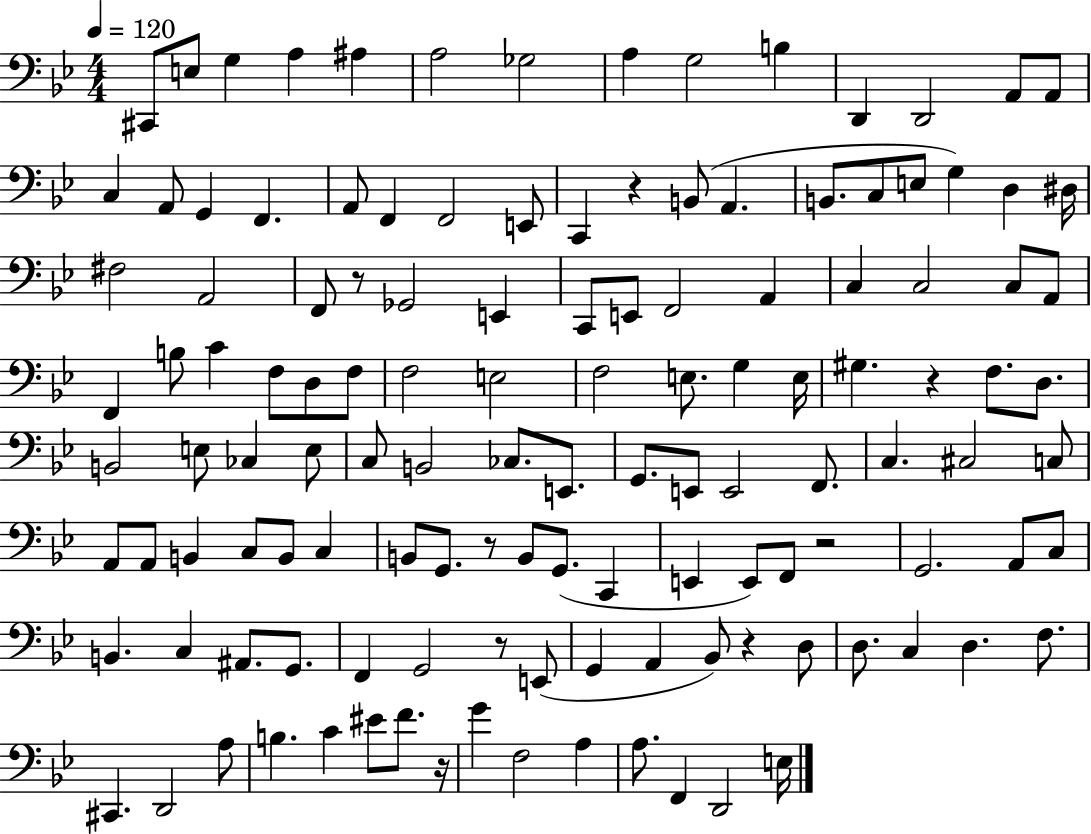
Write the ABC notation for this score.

X:1
T:
M:4/4
L:1/8
Q:1/4=120
K:Bb clef=bass
^C,, =E, G,2 A,2 ^A,2 | A,4 _G,4 | A,2 G,4 =B,2 | D,,2 D,,4 A,, A,, |
C,2 A,, G,,2 F,,3 | A,, F,,2 F,,4 =E,, | C,,2 z2 (=B,, A,,3 | =B,,3/2 C, =E, G,2) D,2 ^D,/2 |
^F,4 A,,4 | F,, z _G,,4 =E,,2 | C,, =E,, F,,4 A,,2 | C,2 C,4 C, A,, |
F,,2 =B, C2 F, D, F, | F,4 =E,4 | F,4 =E,3/2 G,2 =E,/2 | ^G,3 z2 F,3/2 D,3/2 |
=B,,4 =E, _C,2 =E, | C, =B,,4 _C,3/2 =E,,3/2 | G,,3/2 =E,, =E,,4 F,,3/2 | C,3 ^C,4 =C, |
A,, A,, =B,,2 C, =B,, C,2 | =B,, G,,3/2 z =B,, (G,,3/2 C,,2 | =E,,2 =E,,) F,, z4 | G,,6 A,, C, |
=B,,3 C,2 ^A,,3/2 G,,3/2 | F,,2 G,,4 z (=E,, | G,,2 A,,2 B,,) z2 D, | D,3/2 C,2 D,3 F,3/2 |
^C,,3 D,,4 A, | =B,3 C2 ^E F3/2 z/2 | G2 F,4 A,2 | A,3/2 F,,2 D,,4 =E,/2 |]